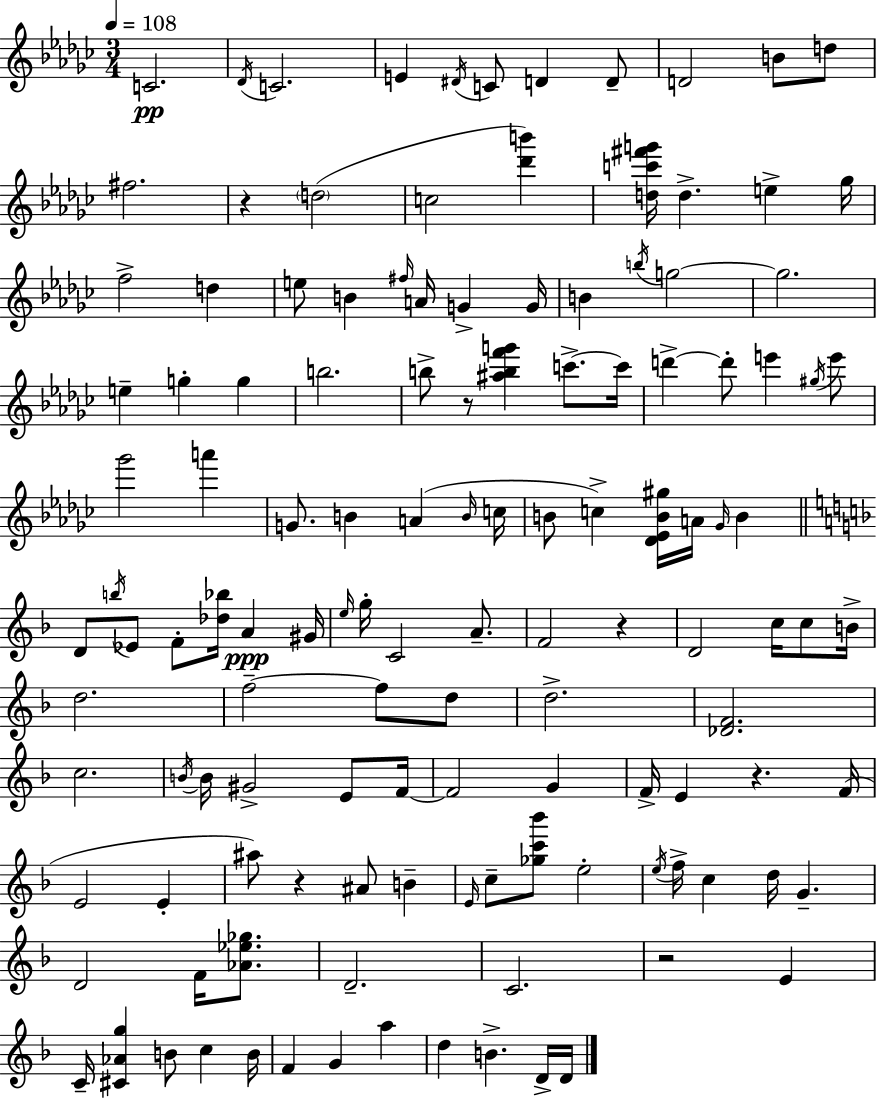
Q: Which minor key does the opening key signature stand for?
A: Eb minor